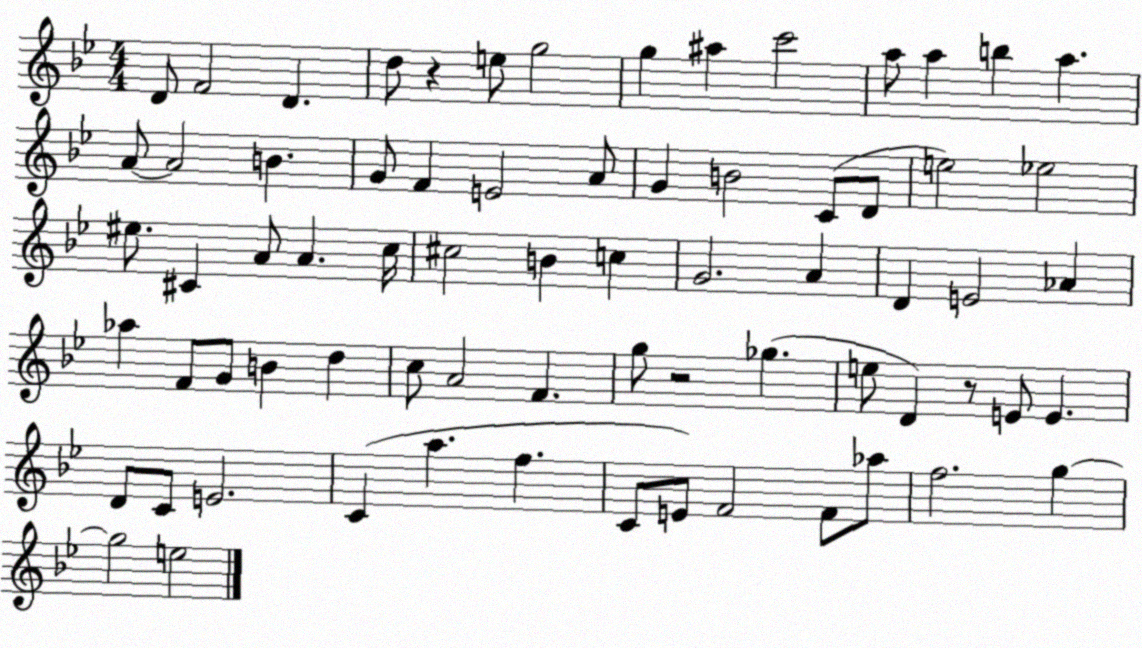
X:1
T:
M:4/4
L:1/8
K:Bb
D F4 D3 | d z2 =e g4 | g2 ^a2 c'4 | a a2 =b2 a3 |
A- A4 =B3 | G F2 =E4 A | G2 =B4 (C D | =e4) _e4 |
^e3/2 ^C2 A A3 =c/2 | ^c4 =B2 =c2 | G6 A2 | D2 =E4 _A2 |
_a2 F G =B2 d2 | c A4 F3 | g z4 (_g3 | =e D2) z =E =E3 |
D C =E6 | (C2 a3 f3 | C =E) F4 F _a | f6 g2- |
g4 =e4 |]